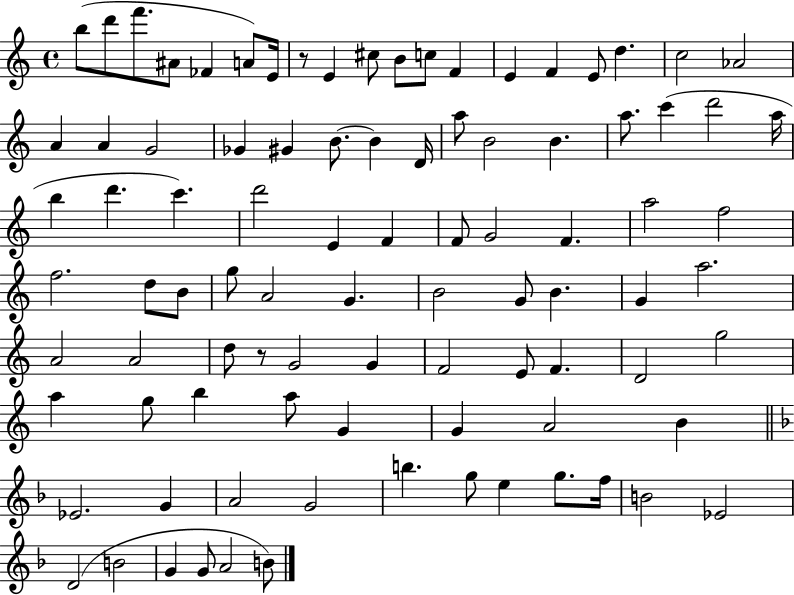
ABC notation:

X:1
T:
M:C
L:1/8
K:C
(b d' f'3/2 ^A _F2 =A) E/2 | z E2 ^c B =c F2 | E2 F2 E d3 | c4 _A4 |
A2 A2 G4 | _G2 ^G2 B3/2- B2 D/2 | a B4 B3 | a3/2 (c'2 d'4 a/2 |
b2 d'3 c'3) | d'4 E2 F2 | F G4 F3 | a4 f4 |
f6 d B | g A4 G3 | B4 G B3 | G2 a6 |
A4 A4 | d z G4 G2 | F4 E F3 | D4 g4 |
a2 g b2 a G2 | G2 A4 B2 ||
K:Dm
_E6 G2 | A4 G4 | =b3 g e2 g3/2 f/2 | =B4 _E4 |
(D4 =B4 | G2 G A4 =B) |]